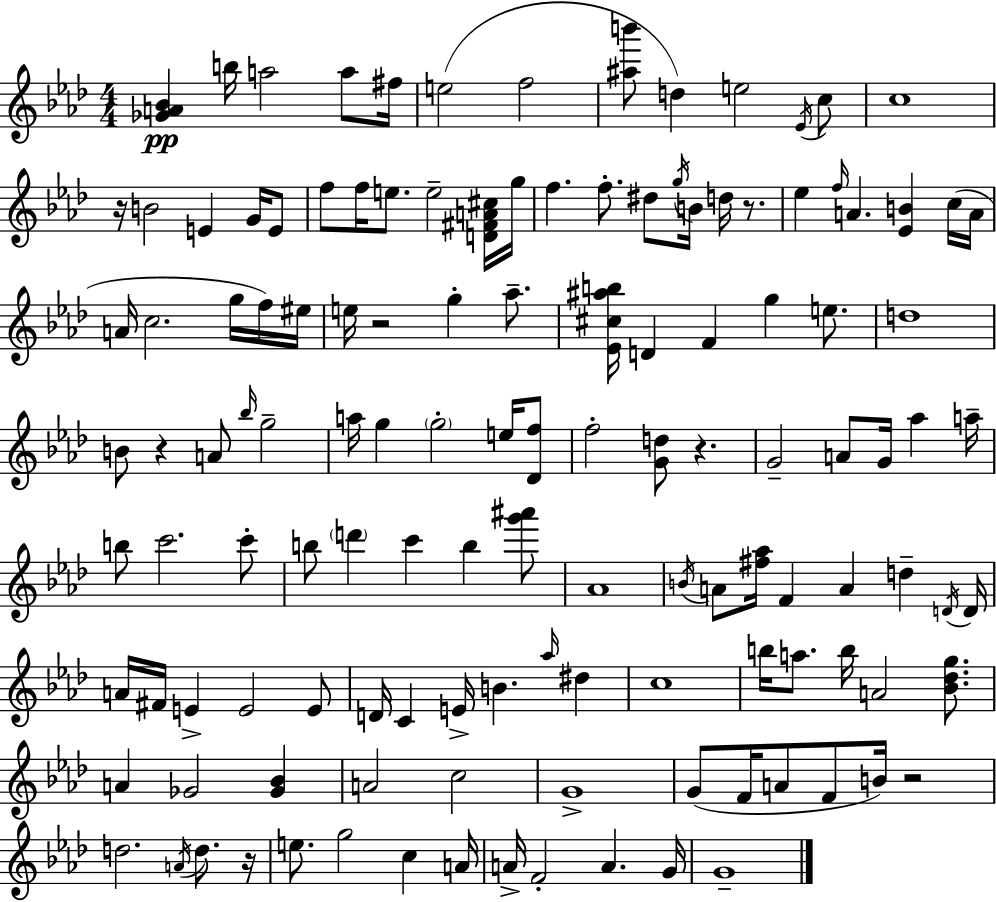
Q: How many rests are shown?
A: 7